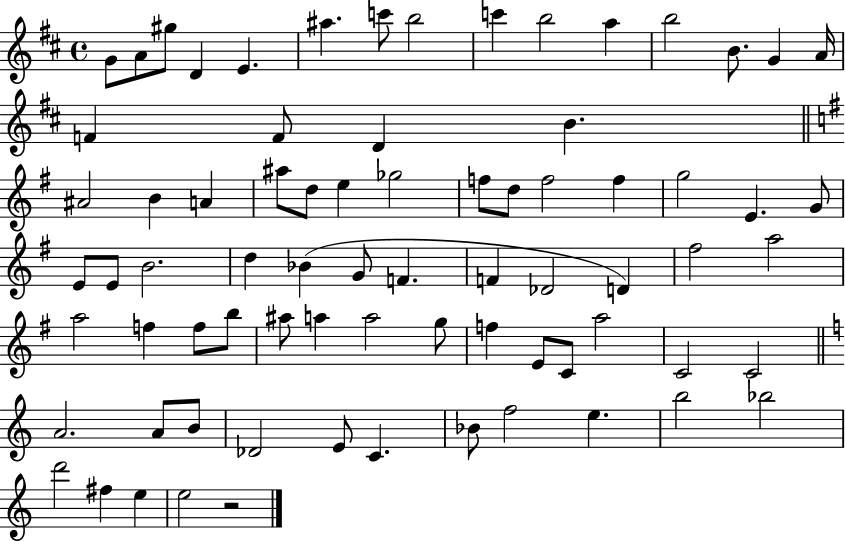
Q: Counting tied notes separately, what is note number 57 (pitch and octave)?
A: A5